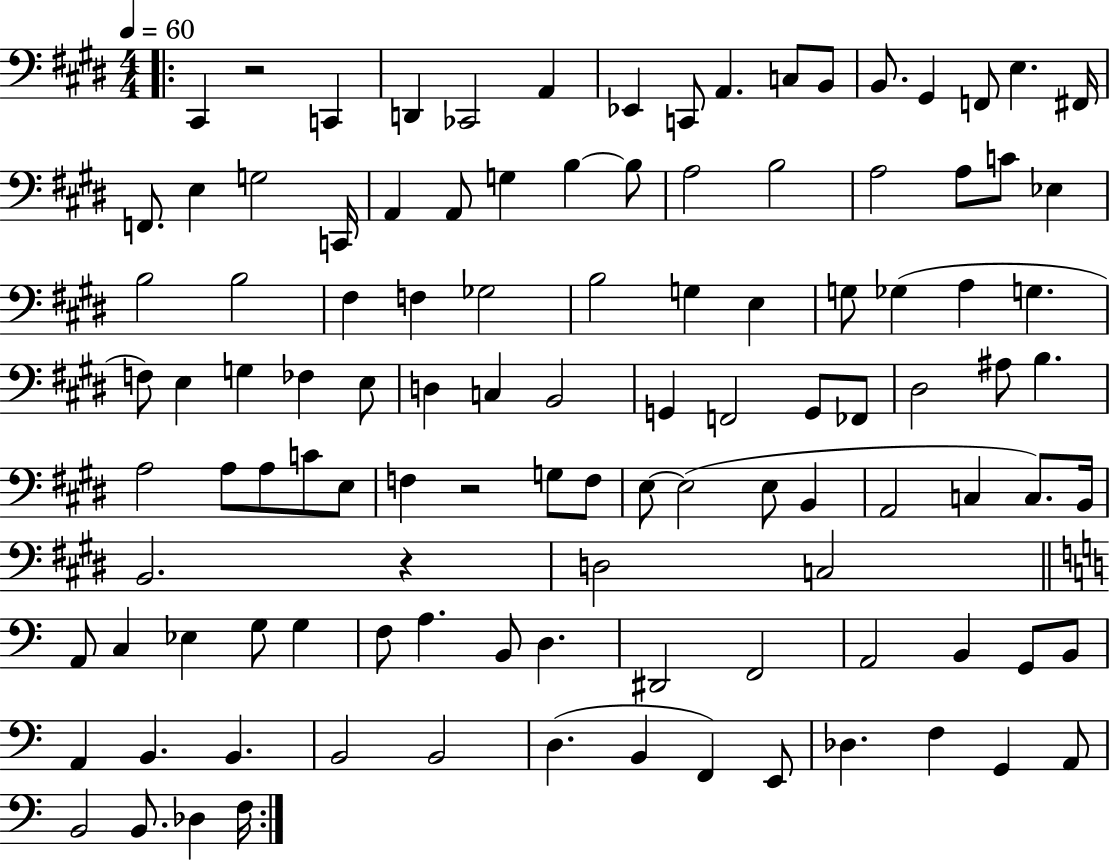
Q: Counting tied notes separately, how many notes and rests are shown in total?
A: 111